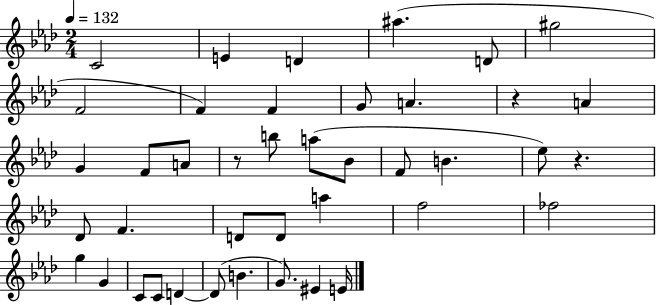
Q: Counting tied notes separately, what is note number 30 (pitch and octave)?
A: G4